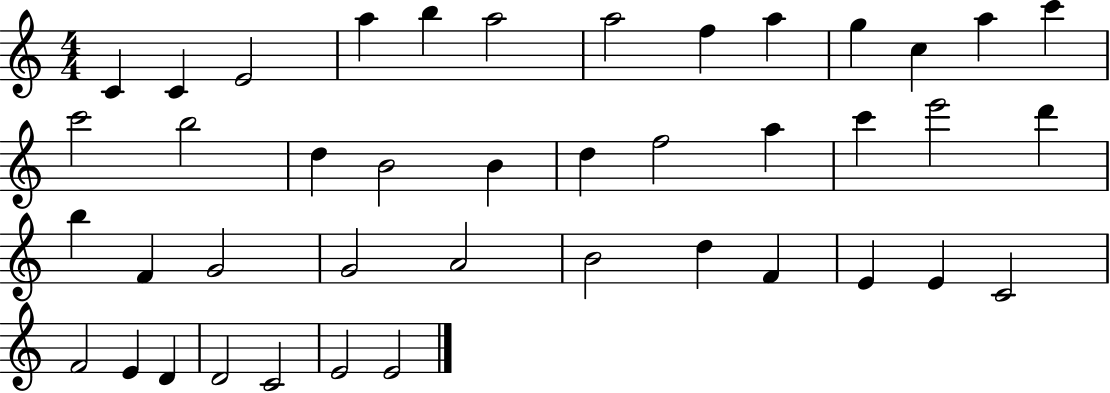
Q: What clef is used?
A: treble